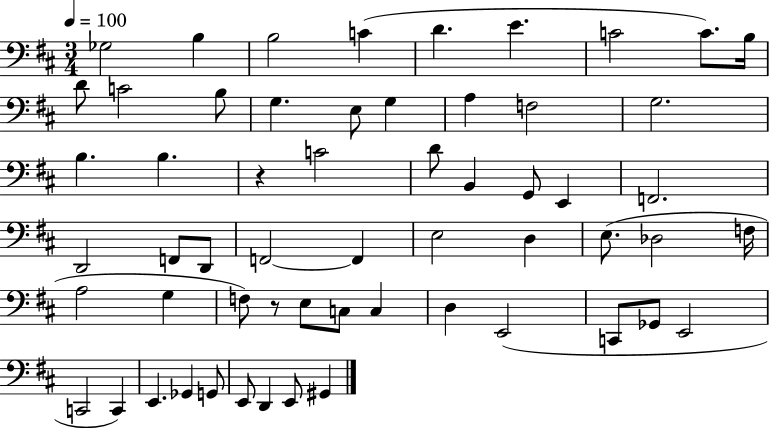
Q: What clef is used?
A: bass